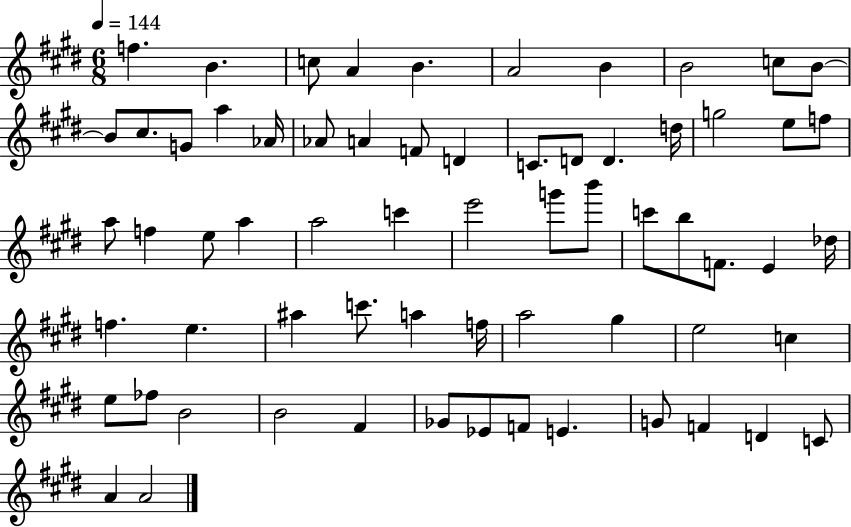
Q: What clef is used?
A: treble